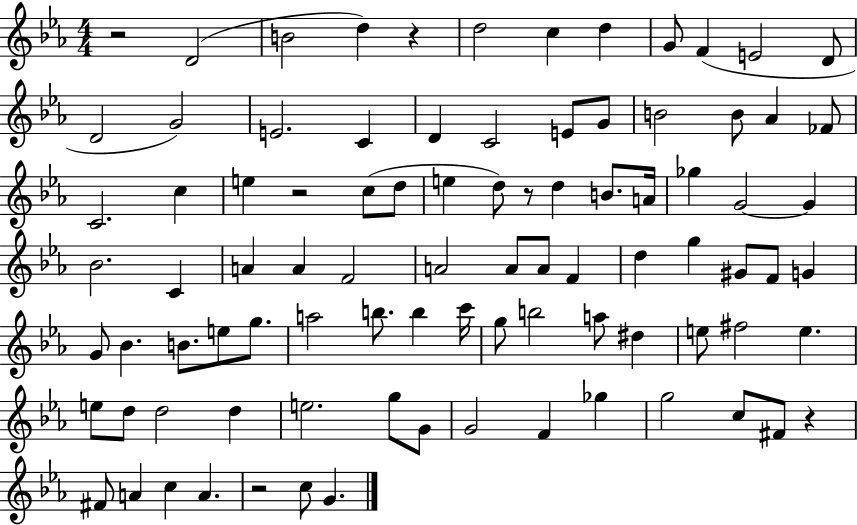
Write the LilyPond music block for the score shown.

{
  \clef treble
  \numericTimeSignature
  \time 4/4
  \key ees \major
  r2 d'2( | b'2 d''4) r4 | d''2 c''4 d''4 | g'8 f'4( e'2 d'8 | \break d'2 g'2) | e'2. c'4 | d'4 c'2 e'8 g'8 | b'2 b'8 aes'4 fes'8 | \break c'2. c''4 | e''4 r2 c''8( d''8 | e''4 d''8) r8 d''4 b'8. a'16 | ges''4 g'2~ g'4 | \break bes'2. c'4 | a'4 a'4 f'2 | a'2 a'8 a'8 f'4 | d''4 g''4 gis'8 f'8 g'4 | \break g'8 bes'4. b'8. e''8 g''8. | a''2 b''8. b''4 c'''16 | g''8 b''2 a''8 dis''4 | e''8 fis''2 e''4. | \break e''8 d''8 d''2 d''4 | e''2. g''8 g'8 | g'2 f'4 ges''4 | g''2 c''8 fis'8 r4 | \break fis'8 a'4 c''4 a'4. | r2 c''8 g'4. | \bar "|."
}